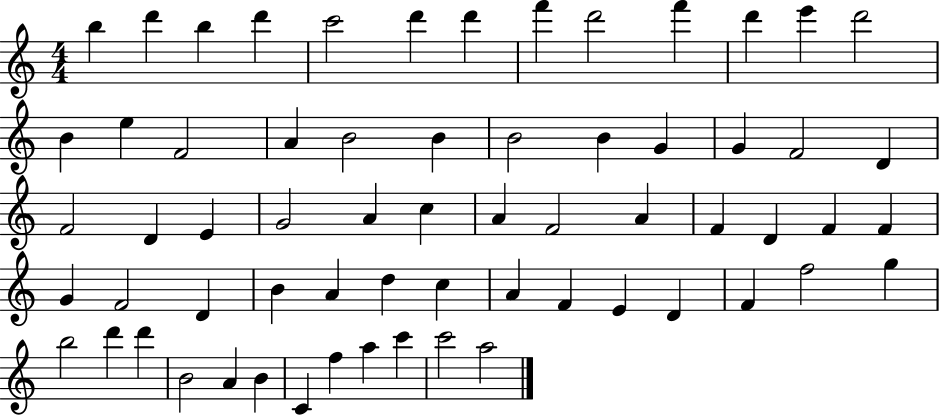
B5/q D6/q B5/q D6/q C6/h D6/q D6/q F6/q D6/h F6/q D6/q E6/q D6/h B4/q E5/q F4/h A4/q B4/h B4/q B4/h B4/q G4/q G4/q F4/h D4/q F4/h D4/q E4/q G4/h A4/q C5/q A4/q F4/h A4/q F4/q D4/q F4/q F4/q G4/q F4/h D4/q B4/q A4/q D5/q C5/q A4/q F4/q E4/q D4/q F4/q F5/h G5/q B5/h D6/q D6/q B4/h A4/q B4/q C4/q F5/q A5/q C6/q C6/h A5/h